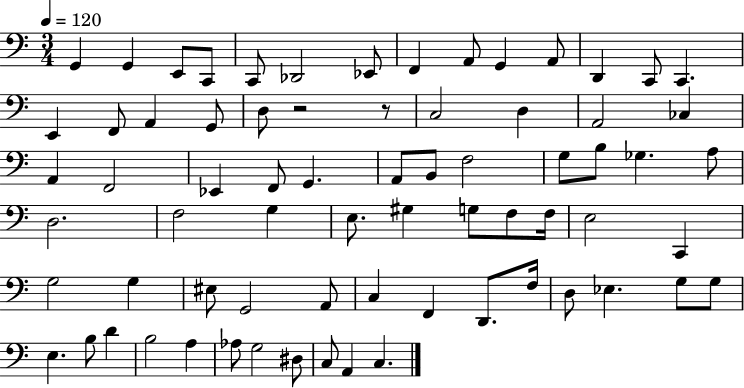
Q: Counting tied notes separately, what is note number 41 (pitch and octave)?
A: G3